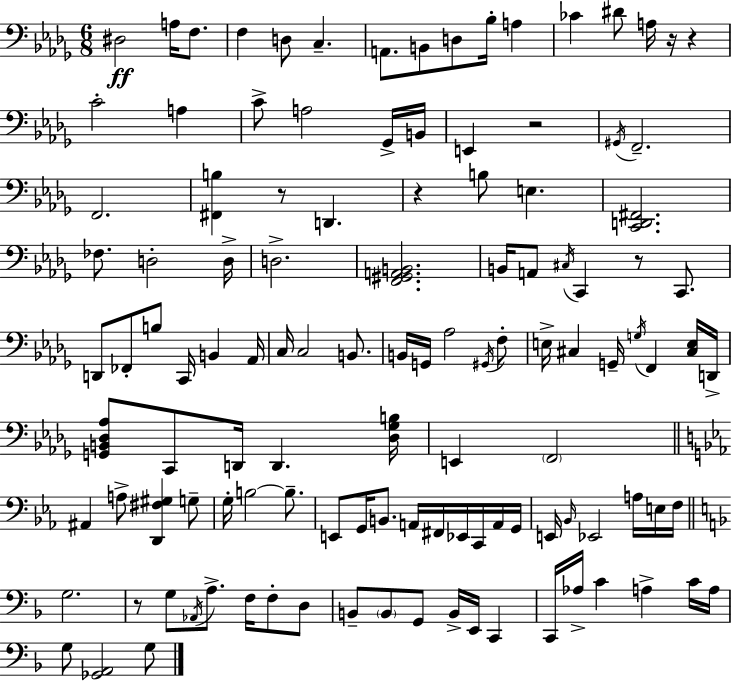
X:1
T:
M:6/8
L:1/8
K:Bbm clef=bass
!ff!^D,4 =A,/2 F,3/2 | F,2 =D, !tenuto!C,3 | =A,,3/2 =B,, =D, ._B,/2 =A,2 | _C2 ^D =A,/2 z/2 z2 |
.C4 =A,2 | !accent!C =A,4 !accent!G,,/2 =B,,/2 | =E,,2 z4 | {/^G,,/2} !tenuto!F,,6 |
F,,6 | [^F,,=B,]2 z =D,,3 | z2 =B, =E,3 | [C,,=D,,^F,,]6 |
_F,3/2 .=D,4 !accent!=D,/2 | !accent!=D,6 | [F,,^G,,=A,,=B,,]6 | =B,,/2 =A,, {/^C,/2} =C,,2 z =C,,3/2 |
=D,, ._F,, =B, C,,/2 =B,,2 A,,/2 | C,/2 C,4 =B,,3/2 | =B,,/2 =G,,/2 A,4 {/^G,,/2} .F, | !accent!=E,/2 ^C,2 !tenuto!=G,,/2 {/=G,/2} F,,2 [^C,=E,]/2 !accent!=D,,/2 |
[=G,,=B,,D,A,] C,, =D,,/2 =D,,3 [_D,_G,=B,]/2 | =E,,2 F,,4 ||
K:Eb clef=bass
^A,,2 !accent!=A, [D,,^F,^G,]2 !tenuto!=G, | .G,/2 =B,4- !tenuto!=B,3/2 | =E,, G,,/2 =B,,3/2 =A,,/2 ^F,,/2 _E,,/2 C,,/2 =A,,/2 G,,/2 | =E,,/2 {B,,/2} _E,,4 =A,/2 =E,/2 F,/2 ||
K:Dm clef=bass
G,6 | z G, {/_A,,/2} !accent!=A,3/2 F,/2 .F, D, | !tenuto!=B,, =B,, G,, !accent!=B,,/2 E,,/2 C,,2 | C,,/2 !accent!_A,/2 C2 !accent!=A,2 C/2 =A,/2 |
G, [_G,,A,,]4 =G, |]